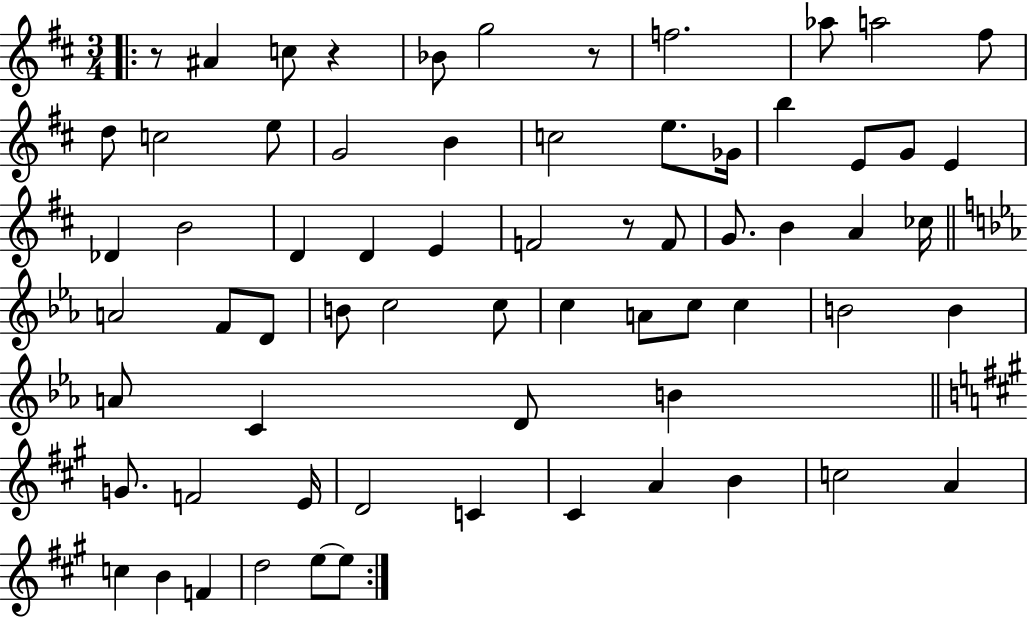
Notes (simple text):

R/e A#4/q C5/e R/q Bb4/e G5/h R/e F5/h. Ab5/e A5/h F#5/e D5/e C5/h E5/e G4/h B4/q C5/h E5/e. Gb4/s B5/q E4/e G4/e E4/q Db4/q B4/h D4/q D4/q E4/q F4/h R/e F4/e G4/e. B4/q A4/q Cb5/s A4/h F4/e D4/e B4/e C5/h C5/e C5/q A4/e C5/e C5/q B4/h B4/q A4/e C4/q D4/e B4/q G4/e. F4/h E4/s D4/h C4/q C#4/q A4/q B4/q C5/h A4/q C5/q B4/q F4/q D5/h E5/e E5/e